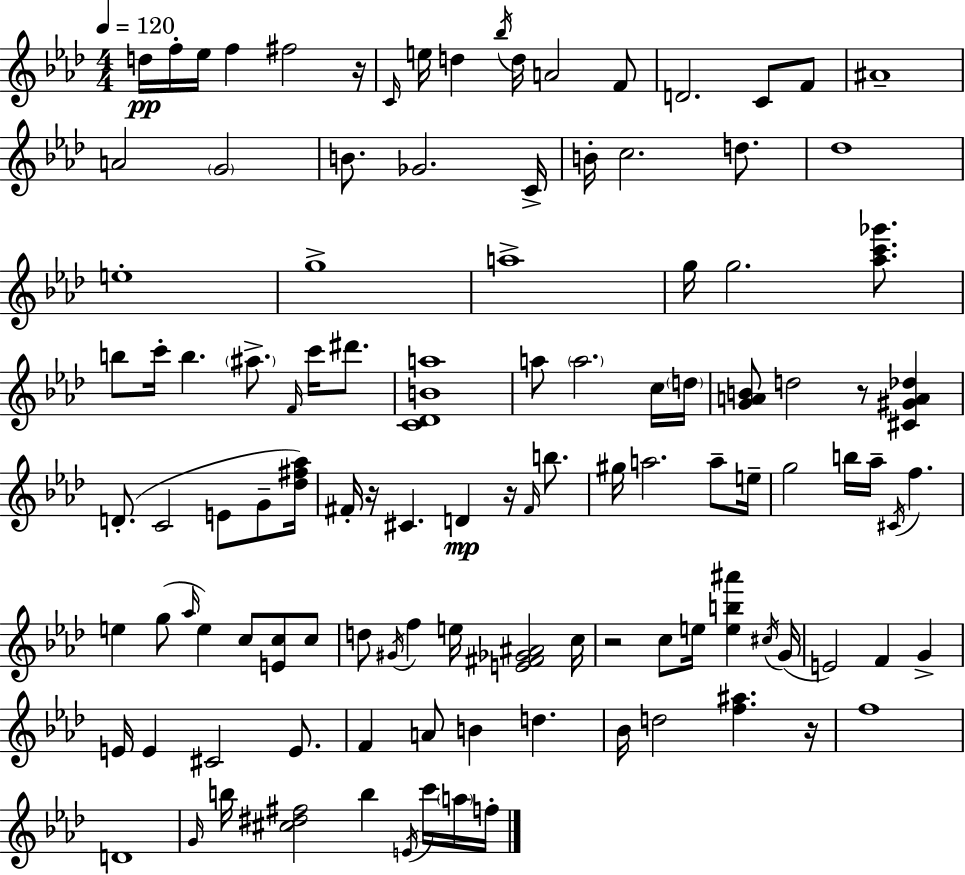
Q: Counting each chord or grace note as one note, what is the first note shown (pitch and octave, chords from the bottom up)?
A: D5